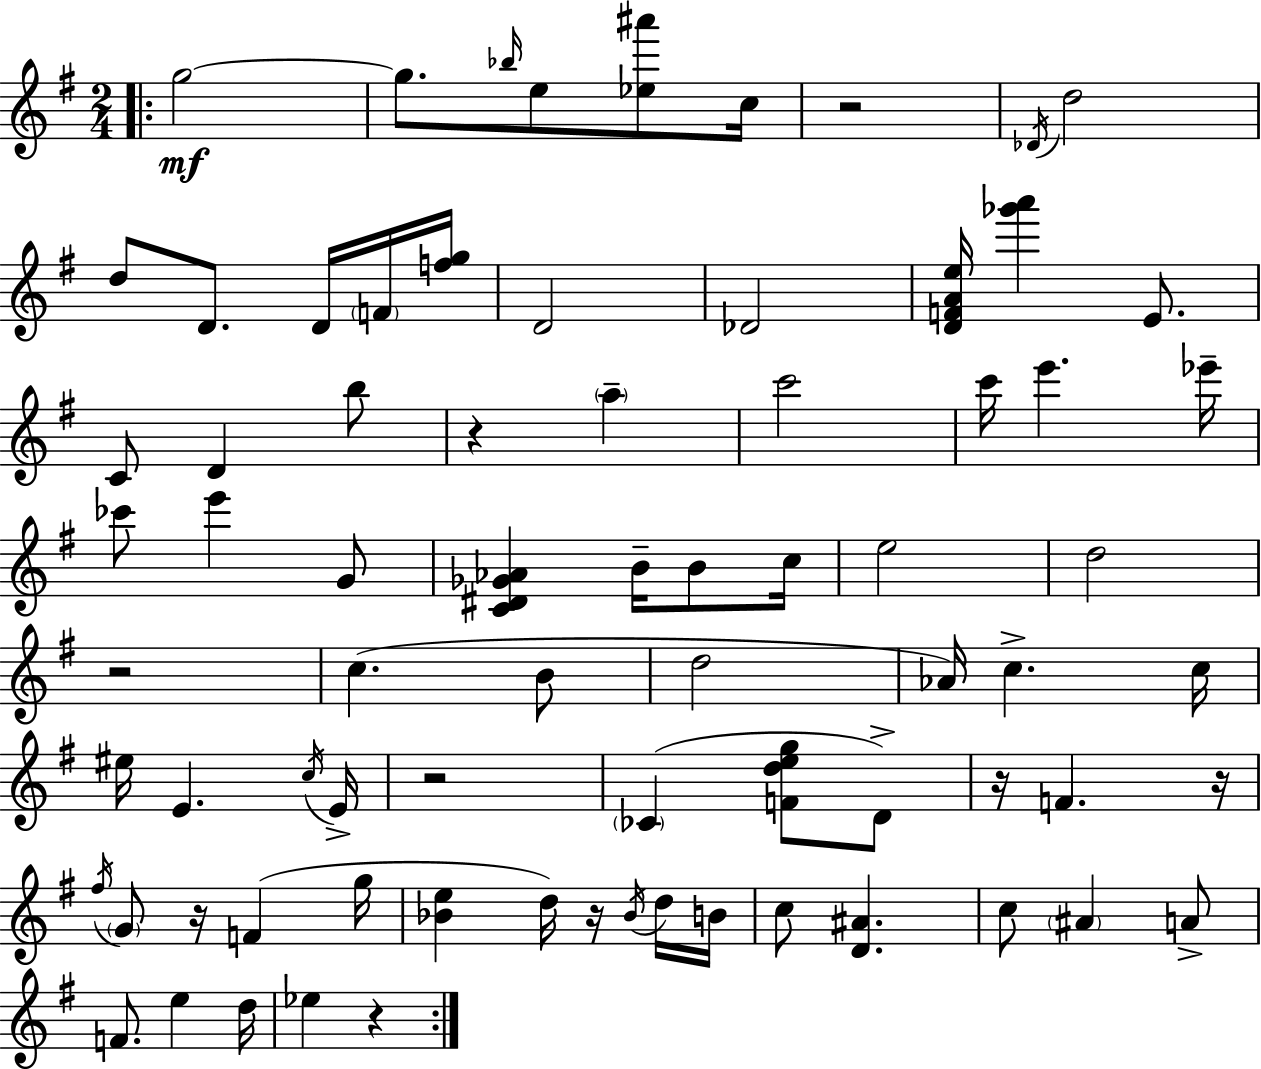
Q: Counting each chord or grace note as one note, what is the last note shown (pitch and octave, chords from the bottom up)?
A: Eb5